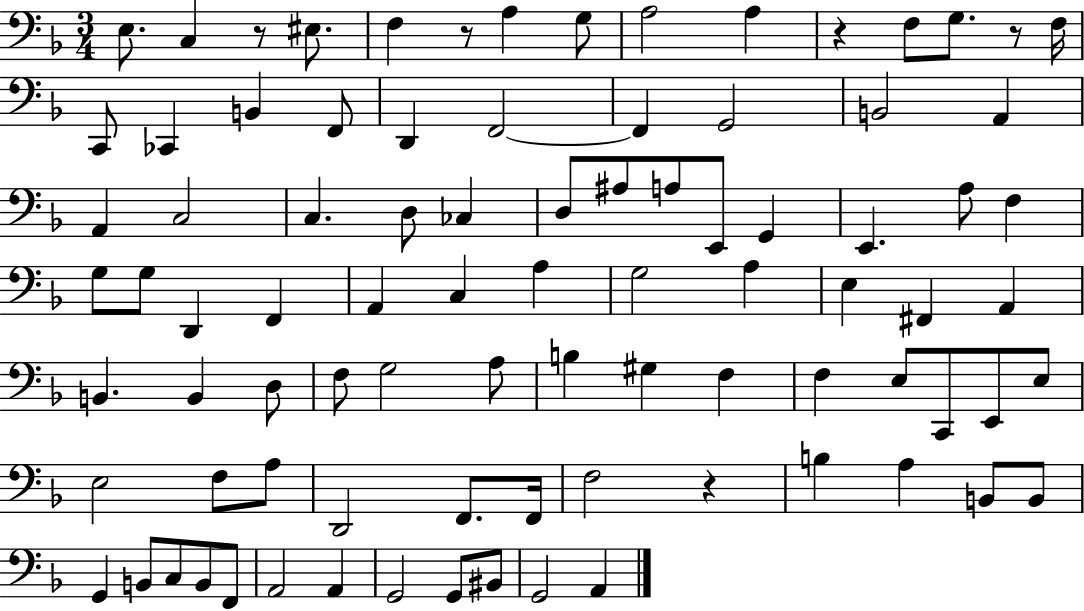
X:1
T:
M:3/4
L:1/8
K:F clef=bass
E,3/2 C,2 z ^E,3/2 | F,2 z A,2 G, | A,4 A,2 | z2 F, G,3/2 z F,/2 |
C,, _C,,2 =B,,2 F,, | D,,2 F,,4- | F,,2 G,,4 | =B,,4 A,,2 |
A,,2 C,4 | C,3 D, _C,2 | D, ^A, =A, E,, G,,2 | E,,3 A, F,2 |
G, G, D,,2 F,,2 | A,,2 C,2 A,2 | G,4 A,2 | E,2 ^F,,2 A,,2 |
=B,,3 =B,,2 D, | F, G,4 A, | =B,2 ^G,2 F,2 | F,2 E, C,, E,, E, |
E,4 F, A, | D,,4 F,,3/2 F,,/2 | F,4 z2 | =B,2 A,2 =B,, =B,, |
G,,2 =B,, C, =B,, F,, | A,,4 A,,2 | G,,4 G,, ^B,, | G,,4 A,,2 |]